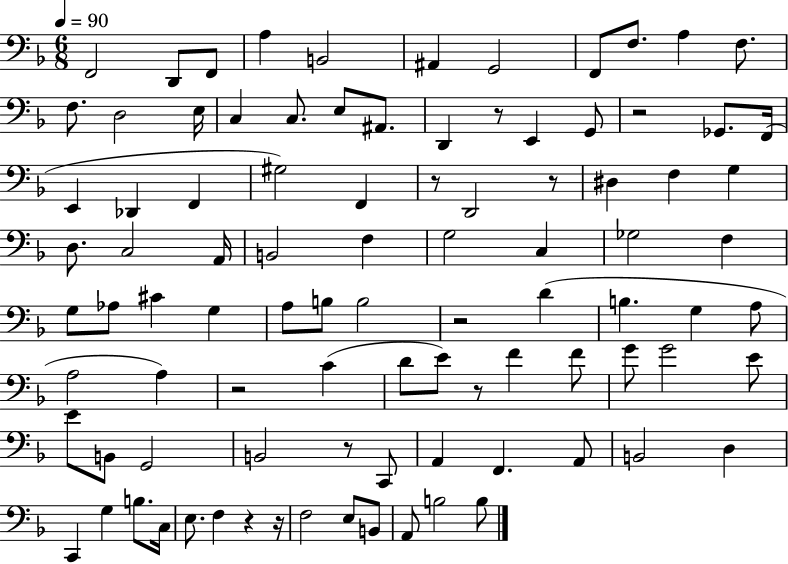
F2/h D2/e F2/e A3/q B2/h A#2/q G2/h F2/e F3/e. A3/q F3/e. F3/e. D3/h E3/s C3/q C3/e. E3/e A#2/e. D2/q R/e E2/q G2/e R/h Gb2/e. F2/s E2/q Db2/q F2/q G#3/h F2/q R/e D2/h R/e D#3/q F3/q G3/q D3/e. C3/h A2/s B2/h F3/q G3/h C3/q Gb3/h F3/q G3/e Ab3/e C#4/q G3/q A3/e B3/e B3/h R/h D4/q B3/q. G3/q A3/e A3/h A3/q R/h C4/q D4/e E4/e R/e F4/q F4/e G4/e G4/h E4/e E4/e B2/e G2/h B2/h R/e C2/e A2/q F2/q. A2/e B2/h D3/q C2/q G3/q B3/e. C3/s E3/e. F3/q R/q R/s F3/h E3/e B2/e A2/e B3/h B3/e